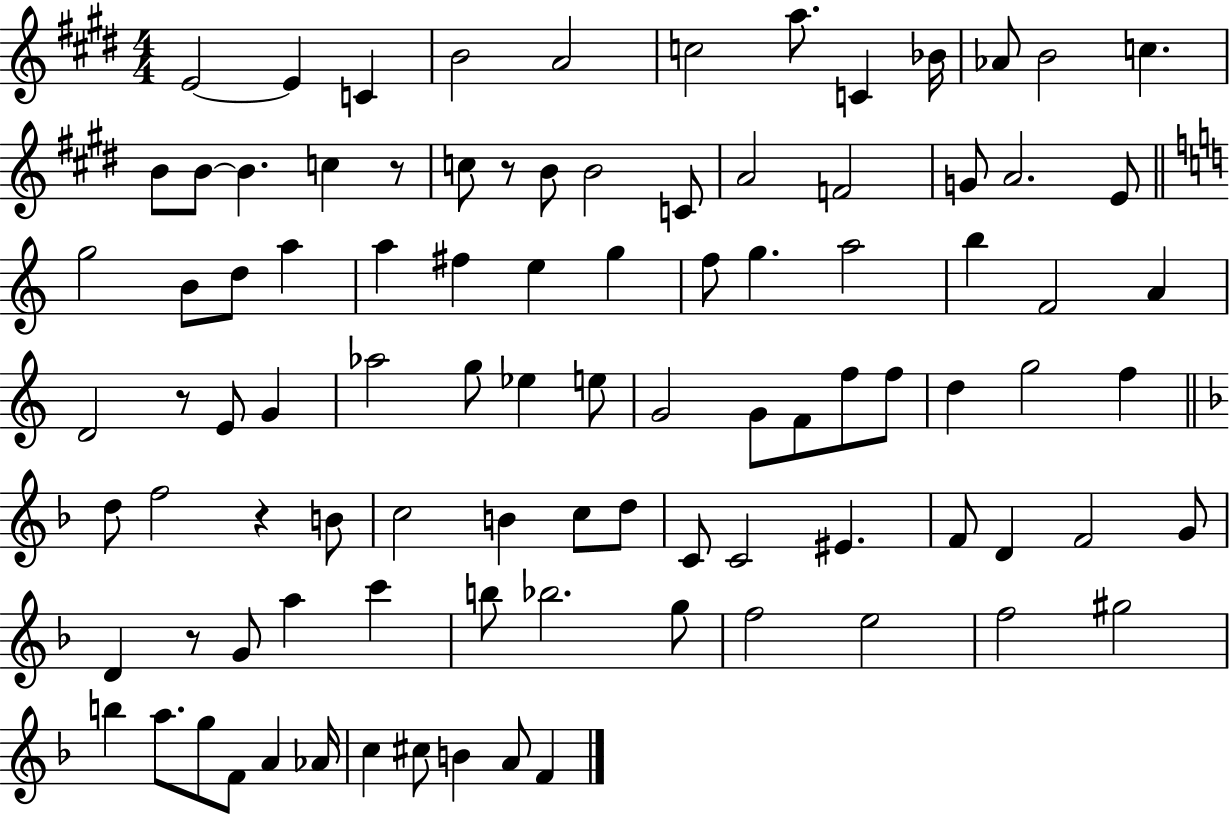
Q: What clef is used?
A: treble